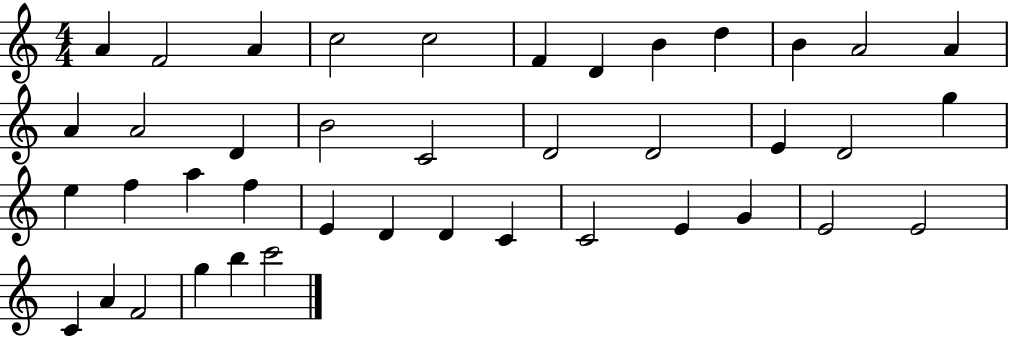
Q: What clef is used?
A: treble